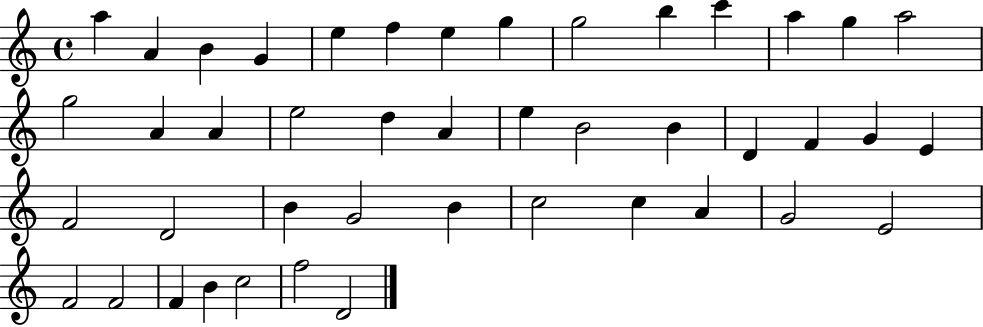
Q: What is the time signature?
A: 4/4